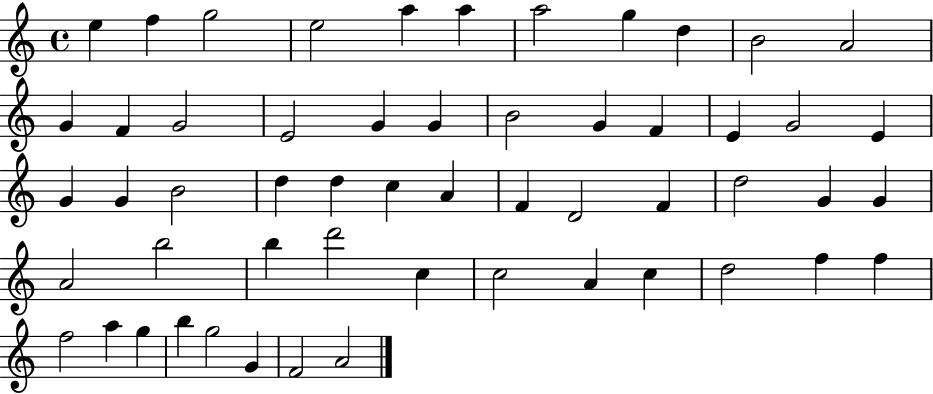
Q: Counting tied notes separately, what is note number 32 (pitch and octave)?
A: D4